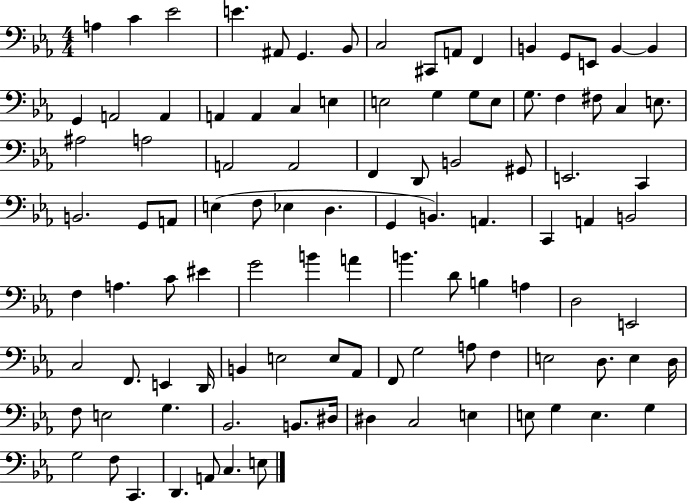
A3/q C4/q Eb4/h E4/q. A#2/e G2/q. Bb2/e C3/h C#2/e A2/e F2/q B2/q G2/e E2/e B2/q B2/q G2/q A2/h A2/q A2/q A2/q C3/q E3/q E3/h G3/q G3/e E3/e G3/e. F3/q F#3/e C3/q E3/e. A#3/h A3/h A2/h A2/h F2/q D2/e B2/h G#2/e E2/h. C2/q B2/h. G2/e A2/e E3/q F3/e Eb3/q D3/q. G2/q B2/q. A2/q. C2/q A2/q B2/h F3/q A3/q. C4/e E#4/q G4/h B4/q A4/q B4/q. D4/e B3/q A3/q D3/h E2/h C3/h F2/e. E2/q D2/s B2/q E3/h E3/e Ab2/e F2/e G3/h A3/e F3/q E3/h D3/e. E3/q D3/s F3/e E3/h G3/q. Bb2/h. B2/e. D#3/s D#3/q C3/h E3/q E3/e G3/q E3/q. G3/q G3/h F3/e C2/q. D2/q. A2/e C3/q. E3/e